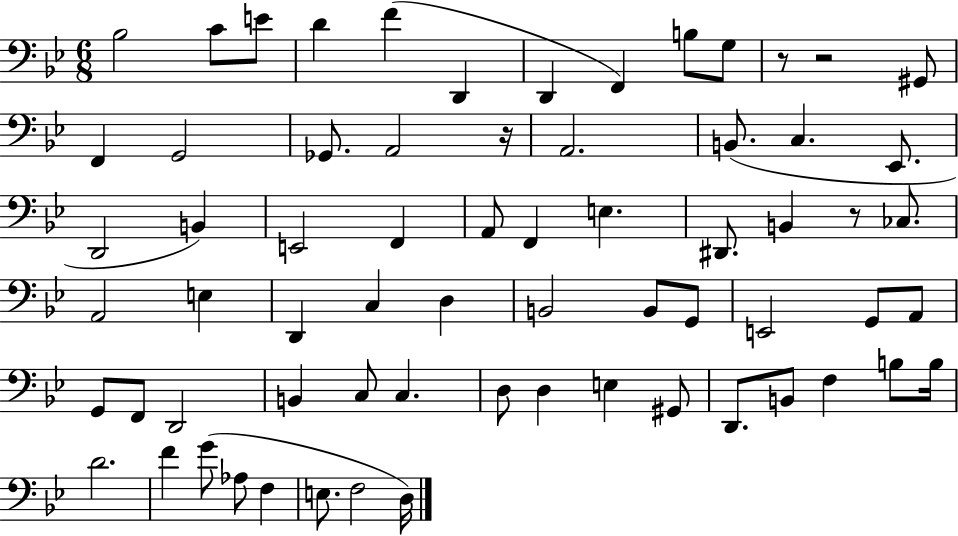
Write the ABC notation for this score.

X:1
T:
M:6/8
L:1/8
K:Bb clef=bass
B,4 C =E | D2 (F2 D,,2 | D,,2 F,,2) =B, G, | z z4 ^G,, |
F,,2 G,,4 | _G,,3/2 A,,4 z/2 | A,,6 | (=B,,3/2 C,3 E,,3/2 |
D,,4 =B,,2) | =E,,4 F,,2 | A,, F,,2 =E,3 | ^D,,3/2 =B,,2 z _C,3/2 |
A,,4 =E,2 | D,,2 C,2 D,2 | =B,,4 =B,, G,, | =E,,4 G,, A,, |
G,, F,, D,,4 | =B,,2 C, C,3 | D, D,2 =E,2 ^G,, | D,,3/2 =B,, F,2 =B, =B,/2 |
D6 | F2 (G _A, F,2 | =E,3/2 F,4 D,/2) |]